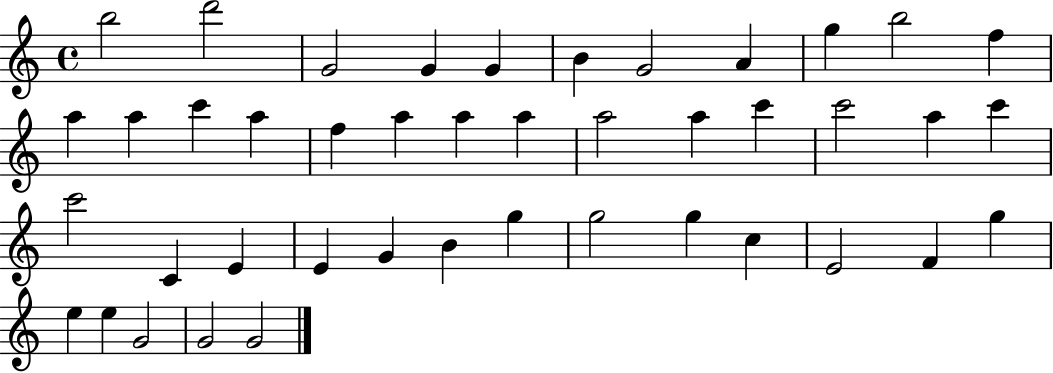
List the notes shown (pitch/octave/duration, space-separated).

B5/h D6/h G4/h G4/q G4/q B4/q G4/h A4/q G5/q B5/h F5/q A5/q A5/q C6/q A5/q F5/q A5/q A5/q A5/q A5/h A5/q C6/q C6/h A5/q C6/q C6/h C4/q E4/q E4/q G4/q B4/q G5/q G5/h G5/q C5/q E4/h F4/q G5/q E5/q E5/q G4/h G4/h G4/h